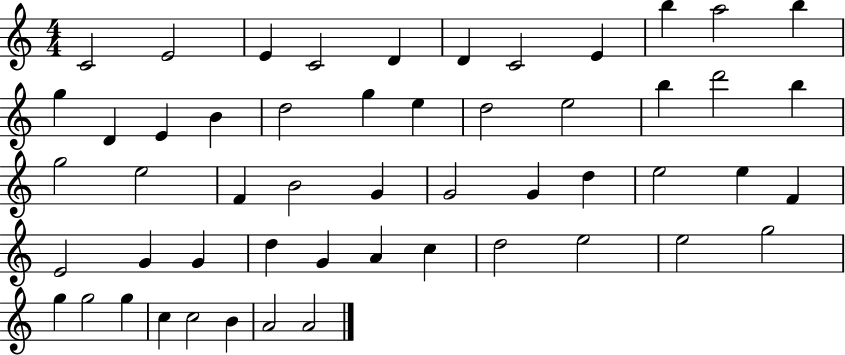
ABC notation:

X:1
T:
M:4/4
L:1/8
K:C
C4 E4 | E2 C4 D2 | D2 C4 E2 | b2 a4 b2 |
g2 D2 E2 B2 | d4 g2 e2 | d4 e4 | b2 d'4 b2 |
g4 e4 | F2 B4 G2 | G4 G2 d2 | e4 e2 F2 |
E4 G2 G2 | d2 G2 A2 c2 | d4 e4 | e4 g4 |
g2 g4 g2 | c2 c4 B2 | A4 A4 |]